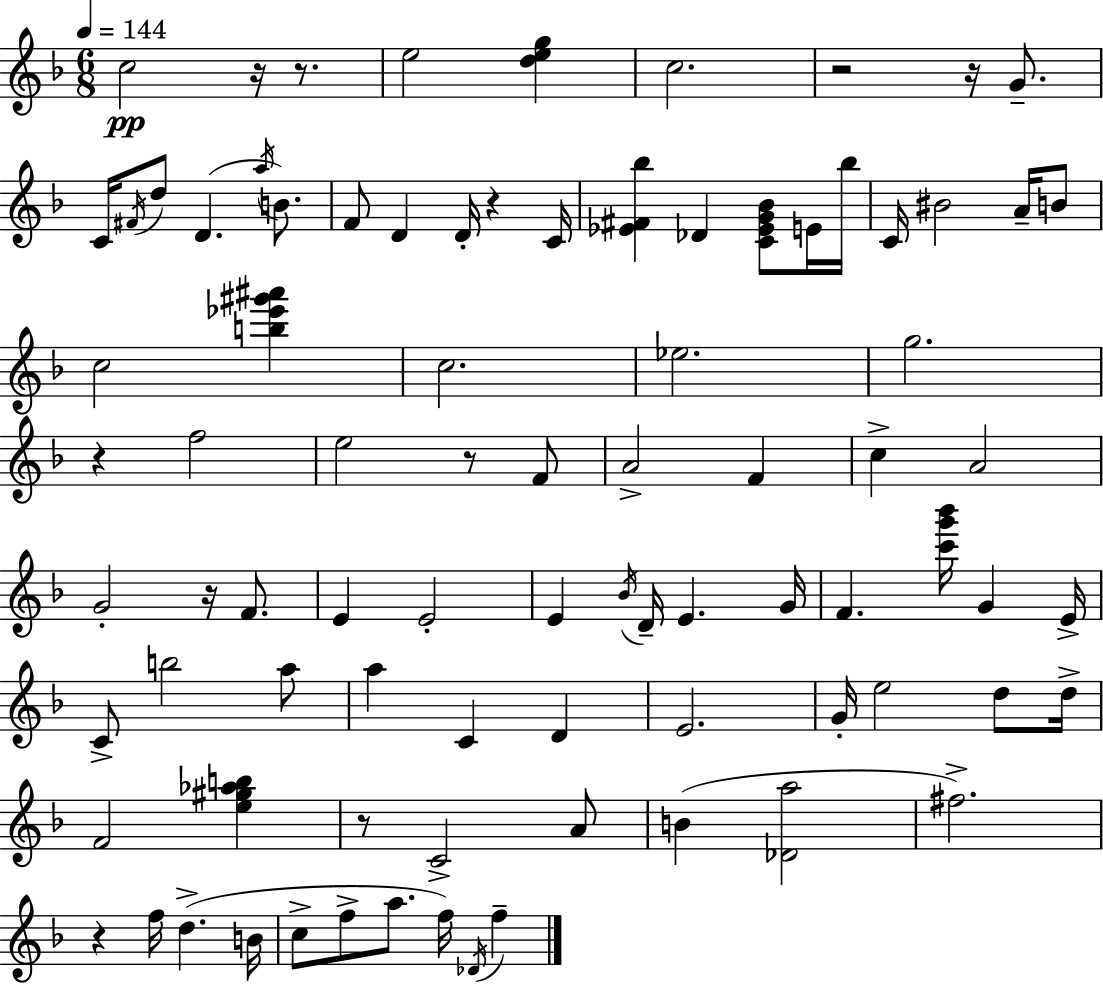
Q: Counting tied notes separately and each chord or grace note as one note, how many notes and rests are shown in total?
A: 86